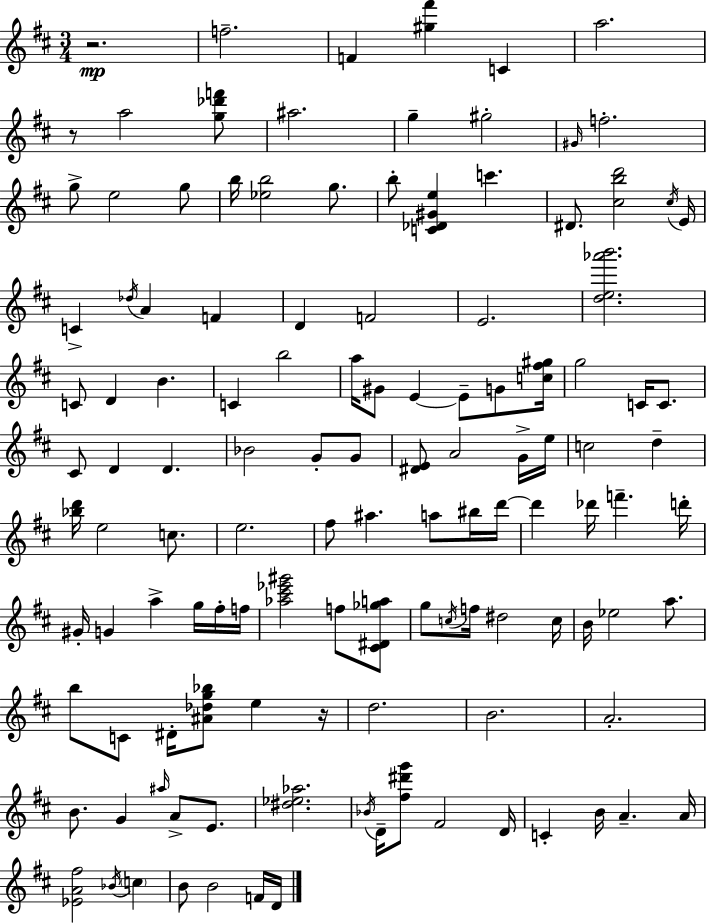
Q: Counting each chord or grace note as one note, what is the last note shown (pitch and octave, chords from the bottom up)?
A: D4